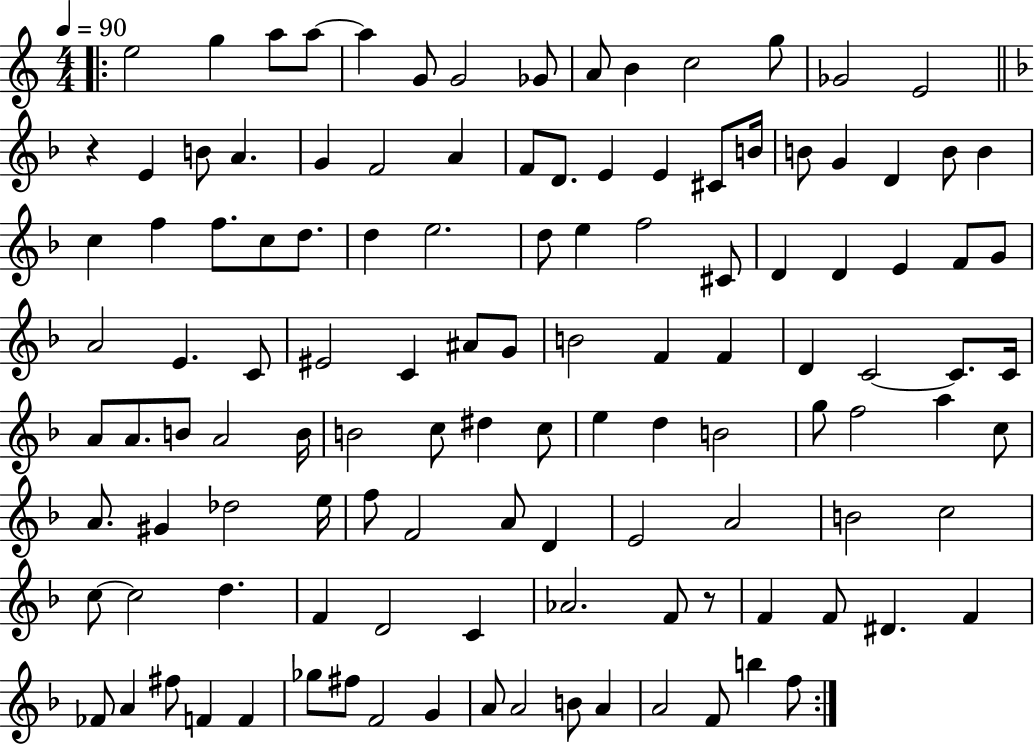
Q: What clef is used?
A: treble